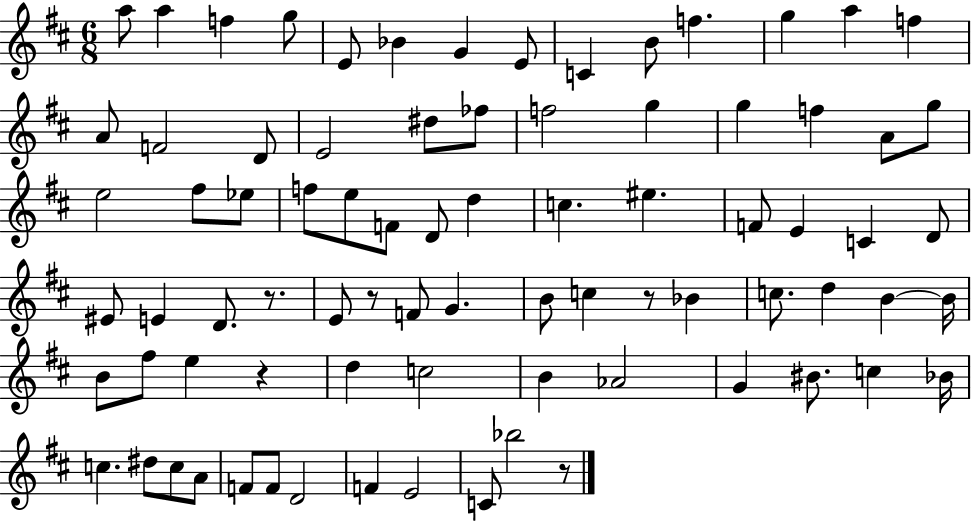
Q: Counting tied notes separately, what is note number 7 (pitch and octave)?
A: G4